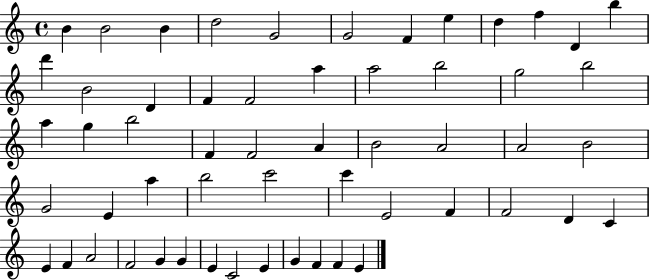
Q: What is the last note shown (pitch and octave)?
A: E4